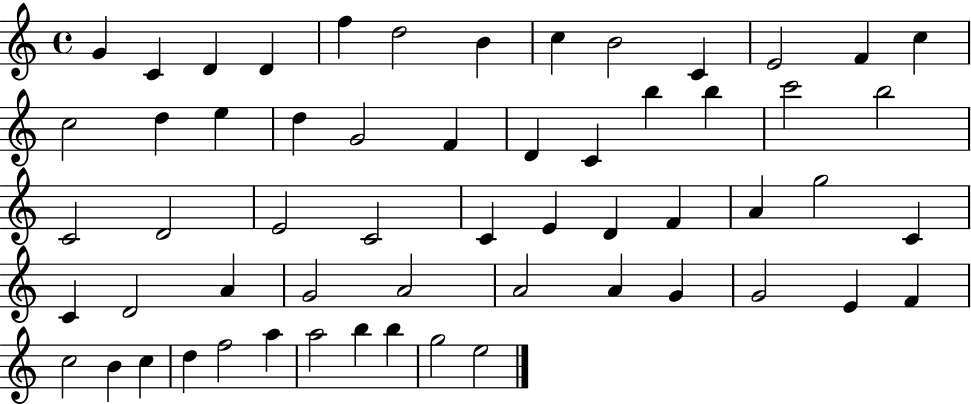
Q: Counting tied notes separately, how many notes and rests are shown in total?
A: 58